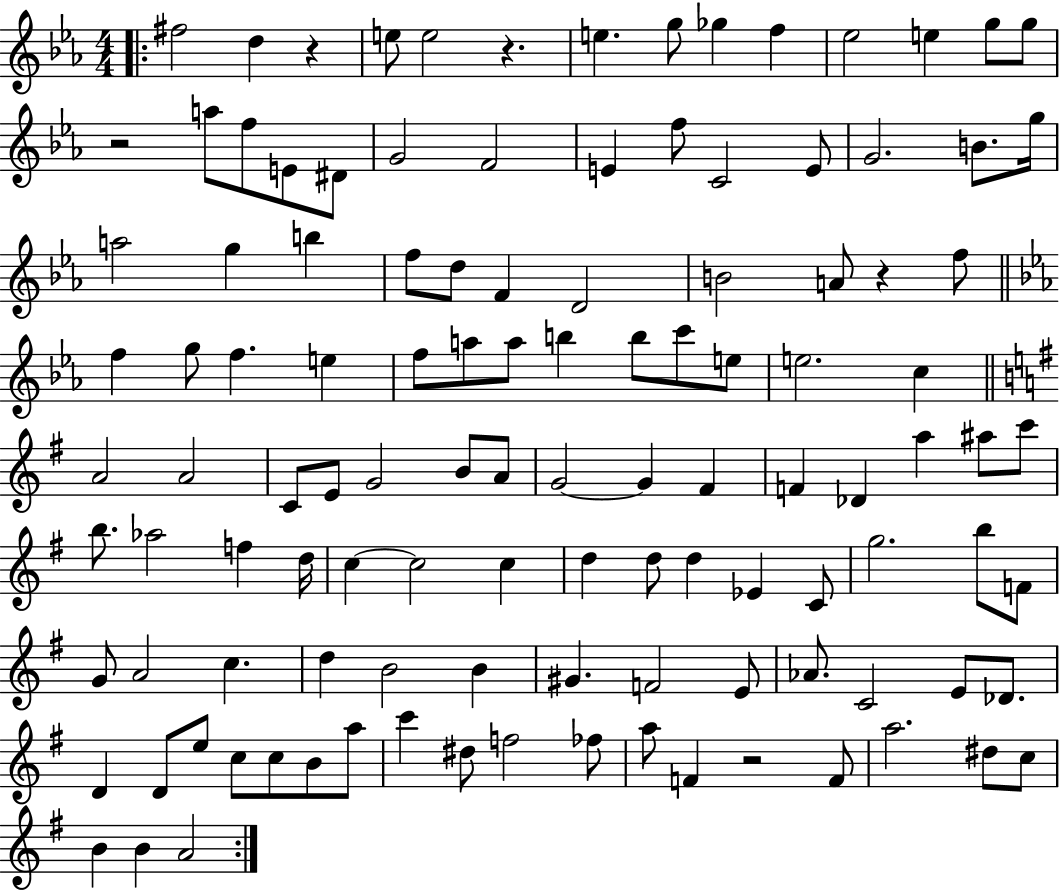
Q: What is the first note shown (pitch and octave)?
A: F#5